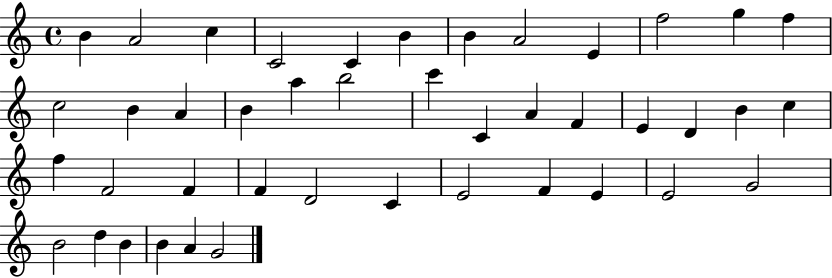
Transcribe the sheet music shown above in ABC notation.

X:1
T:
M:C
L:1/8
K:C
B2 A4 c2 | C4 C2 B2 | B2 A4 E2 | f4 g2 f2 |
c4 B2 A2 | B2 a2 b4 | c'2 C2 A2 F2 | E2 D2 B2 c2 |
f2 F4 F2 | F2 D4 C2 | E4 F2 E2 | E4 G4 |
B4 d2 B2 | B2 A2 G4 |]